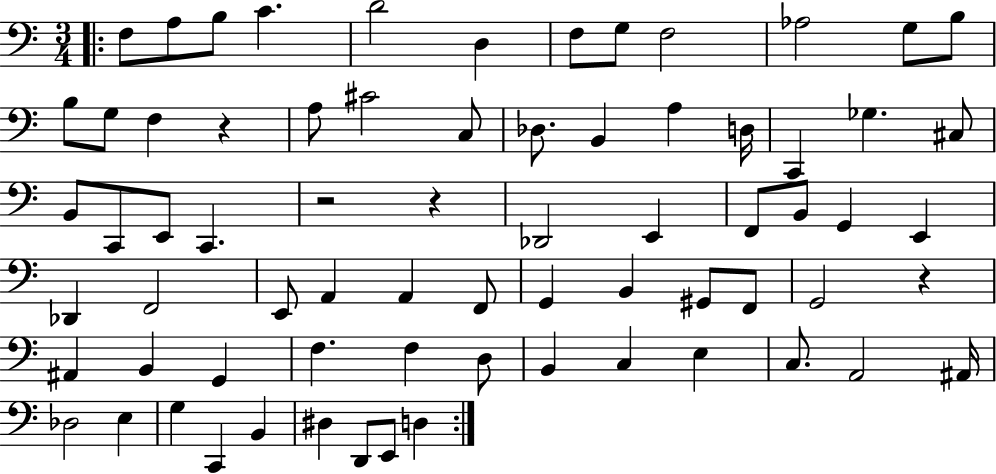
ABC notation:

X:1
T:
M:3/4
L:1/8
K:C clef=bass
|: F, A, B, C3 | D4 D,2 | F, G, F,4 | _A,4 G, B, |
B, G, F,2 z2 | A, ^C4 =C, | _D,3/2 B,,2 A,2 =D,/2 | C,,2 _G,3 ^C, |
B,, C,, E,, C,,3 | z4 z2 | _D,,4 E,,2 | F,, B,, G,,2 E,,2 |
_D,,2 F,,4 | E,, A,,2 A,,2 F,, | G,,2 B,,2 ^G,, F,, | G,,4 z2 |
^A,,2 B,,2 G,,2 | F,3 F,2 D, | B,,2 C,2 E,2 | C,3/2 A,,4 ^A,,/2 |
_D,4 E,2 | G,2 C,,2 B,,2 | ^D,2 =D,, E,, =D,2 :|